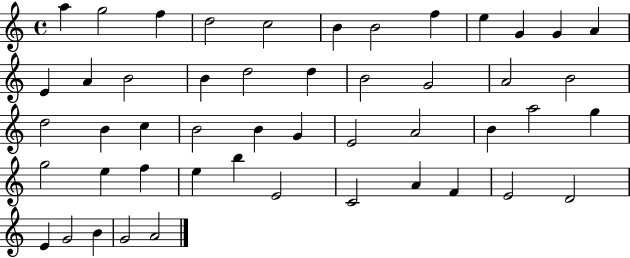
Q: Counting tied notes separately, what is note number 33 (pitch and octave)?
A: G5